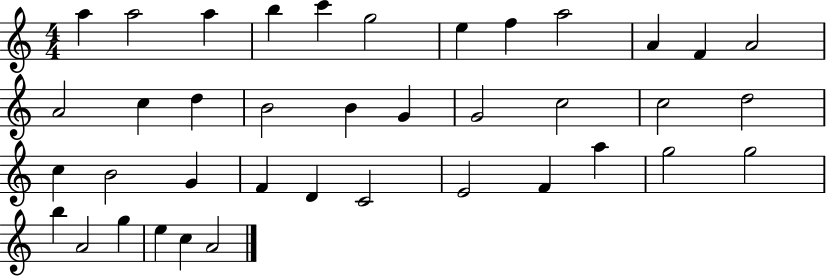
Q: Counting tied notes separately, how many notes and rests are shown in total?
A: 39